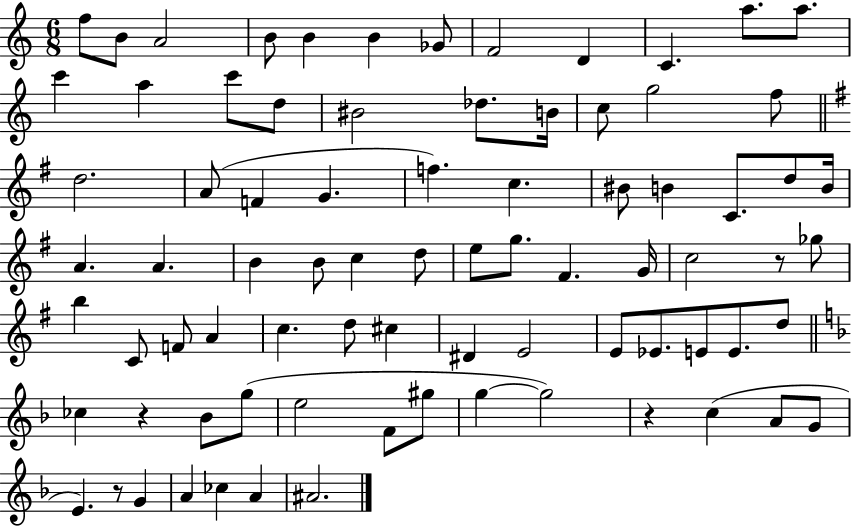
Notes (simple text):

F5/e B4/e A4/h B4/e B4/q B4/q Gb4/e F4/h D4/q C4/q. A5/e. A5/e. C6/q A5/q C6/e D5/e B#4/h Db5/e. B4/s C5/e G5/h F5/e D5/h. A4/e F4/q G4/q. F5/q. C5/q. B#4/e B4/q C4/e. D5/e B4/s A4/q. A4/q. B4/q B4/e C5/q D5/e E5/e G5/e. F#4/q. G4/s C5/h R/e Gb5/e B5/q C4/e F4/e A4/q C5/q. D5/e C#5/q D#4/q E4/h E4/e Eb4/e. E4/e E4/e. D5/e Cb5/q R/q Bb4/e G5/e E5/h F4/e G#5/e G5/q G5/h R/q C5/q A4/e G4/e E4/q. R/e G4/q A4/q Cb5/q A4/q A#4/h.